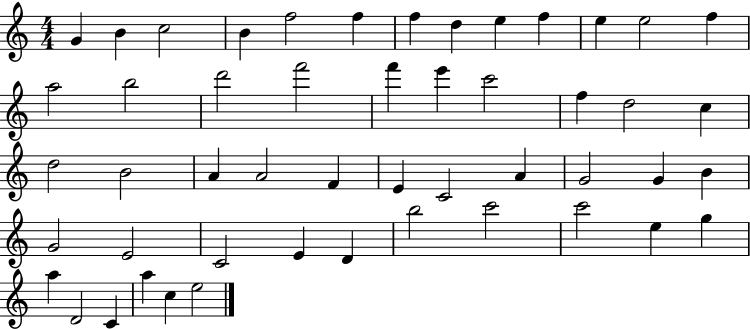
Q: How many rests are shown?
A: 0